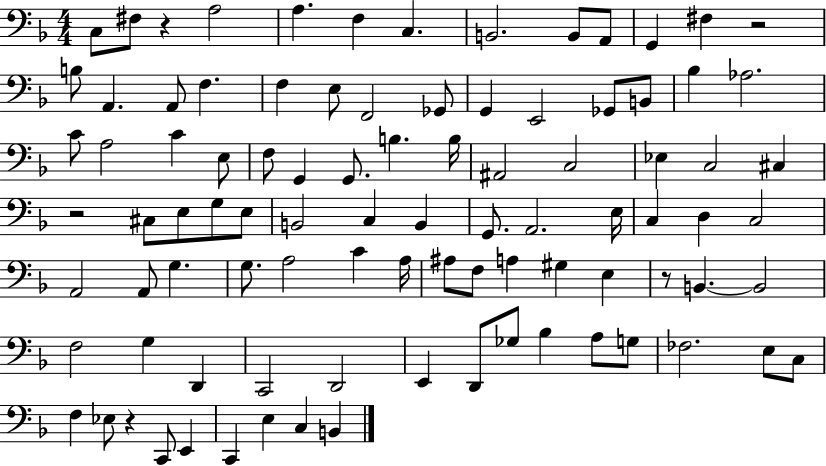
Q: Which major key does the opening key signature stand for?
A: F major